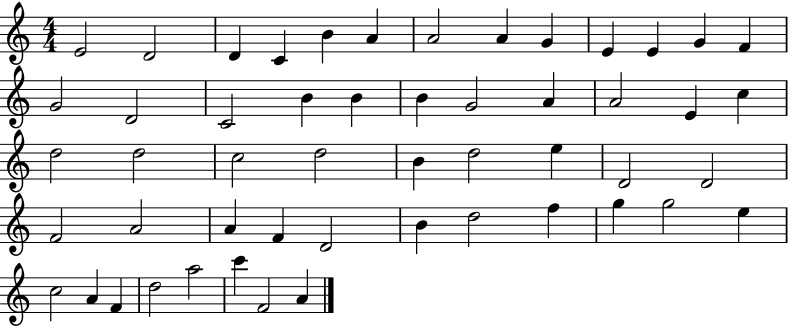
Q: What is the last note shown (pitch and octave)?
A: A4